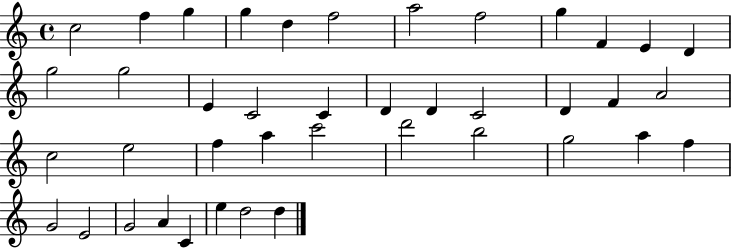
X:1
T:
M:C
L:1/8
K:C
c4 f2 g2 | g2 d2 f4 | a4 f4 | g2 F2 E2 D2 |
g4 g4 | E2 C4 C2 | D2 D2 C4 | D2 F2 A4 |
c4 e4 | f2 a2 c'4 | d'4 b4 | g4 a2 f2 |
G4 E4 | G4 A2 C2 | e2 d4 d2 |]